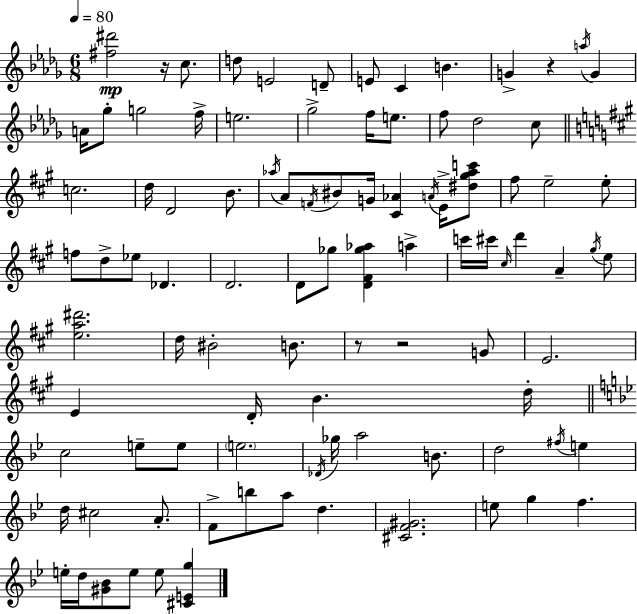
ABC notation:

X:1
T:
M:6/8
L:1/8
Q:1/4=80
K:Bbm
!mp![^f^d']4 z/2 c3/2 | =d =E4 !tenuto!=D | =E C2 =B3 | !accent!=G2 z2 {/=a/2} =G2 |
=A/2 .g =g4 !accent!f/2 | =e6 | !accent!g4 f/2 =e3/2 | f d4 c ||
K:A
=c6 | d/2 D4 B3/2 | {/_a/2} =A {/=F/2} ^B =G/2 [C_A]2 {/=A/2} !accent!E/2 [^d^g_a=c'] | f !tenuto!e4 .e |
=f !accent!d _e _D3 | D6 | D _g [DF_g_a]2 !accent!=a2 | =c'/2 ^c'/2 {^c/2} d'2 !tenuto!A2 {/g/2} e |
[ea^d']6 | d/2 .^B4 =B3/2 | z z4 =G | E6 |
E2 .D/2 B3 .d/2 ||
K:Gm
c4 !tenuto!=e =e | =e6 | {/_D/2} _g/2 a4 =B3/2 | d4 {/^f/2} =e2 |
d/2 ^c4 .A3/2 | !accent!F =b a d3 | [^CF^G]6 | =e g2 f3 |
.=e/2 d/2 [^GB] =e =e [^C=E=g]2 |]